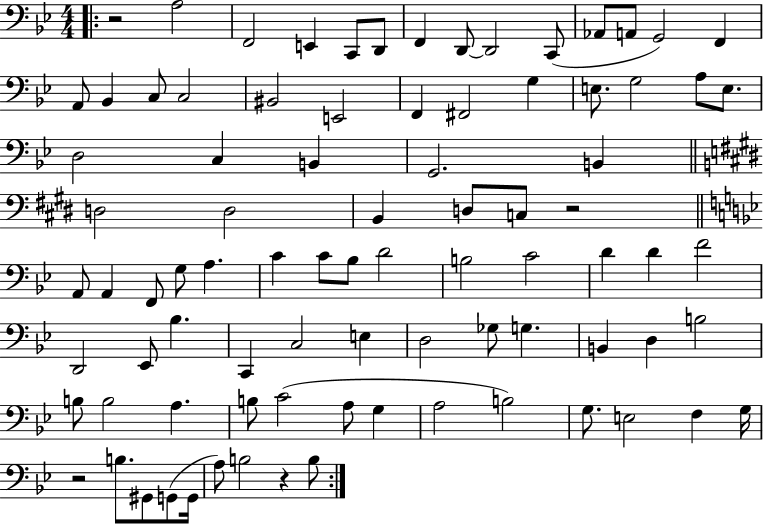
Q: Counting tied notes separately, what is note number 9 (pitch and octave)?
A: C2